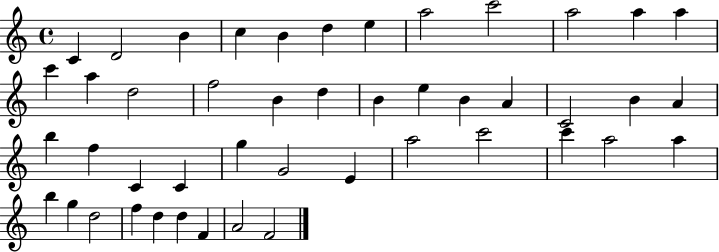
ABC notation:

X:1
T:
M:C
L:1/8
K:C
C2 D4 B2 | c2 B2 d2 e2 | a4 c'4 | a4 a2 a2 |
c'2 a2 d4 | f4 B2 d2 | B2 e2 B2 A2 | C4 B2 A2 |
b2 f2 C2 C2 | g2 G4 E2 | a4 c'4 | c'2 a4 a2 |
b2 g2 d4 | f2 d2 d2 F2 | A4 F4 |]